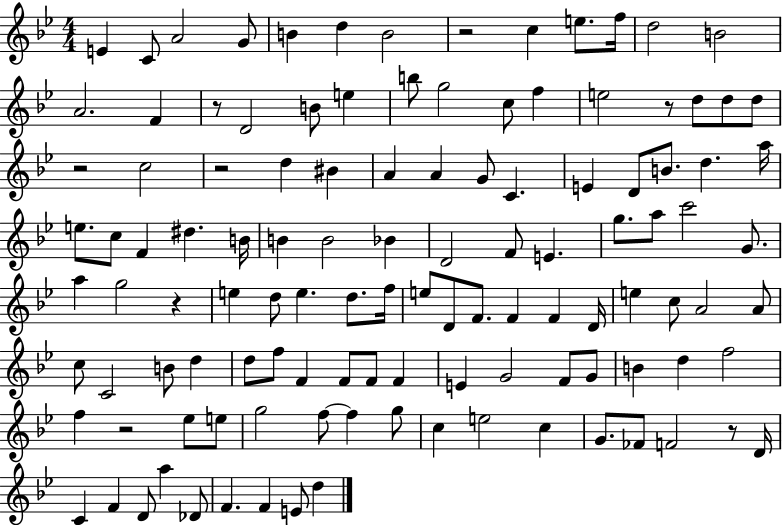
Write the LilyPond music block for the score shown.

{
  \clef treble
  \numericTimeSignature
  \time 4/4
  \key bes \major
  e'4 c'8 a'2 g'8 | b'4 d''4 b'2 | r2 c''4 e''8. f''16 | d''2 b'2 | \break a'2. f'4 | r8 d'2 b'8 e''4 | b''8 g''2 c''8 f''4 | e''2 r8 d''8 d''8 d''8 | \break r2 c''2 | r2 d''4 bis'4 | a'4 a'4 g'8 c'4. | e'4 d'8 b'8. d''4. a''16 | \break e''8. c''8 f'4 dis''4. b'16 | b'4 b'2 bes'4 | d'2 f'8 e'4. | g''8. a''8 c'''2 g'8. | \break a''4 g''2 r4 | e''4 d''8 e''4. d''8. f''16 | e''8 d'8 f'8. f'4 f'4 d'16 | e''4 c''8 a'2 a'8 | \break c''8 c'2 b'8 d''4 | d''8 f''8 f'4 f'8 f'8 f'4 | e'4 g'2 f'8 g'8 | b'4 d''4 f''2 | \break f''4 r2 ees''8 e''8 | g''2 f''8~ f''4 g''8 | c''4 e''2 c''4 | g'8. fes'8 f'2 r8 d'16 | \break c'4 f'4 d'8 a''4 des'8 | f'4. f'4 e'8 d''4 | \bar "|."
}